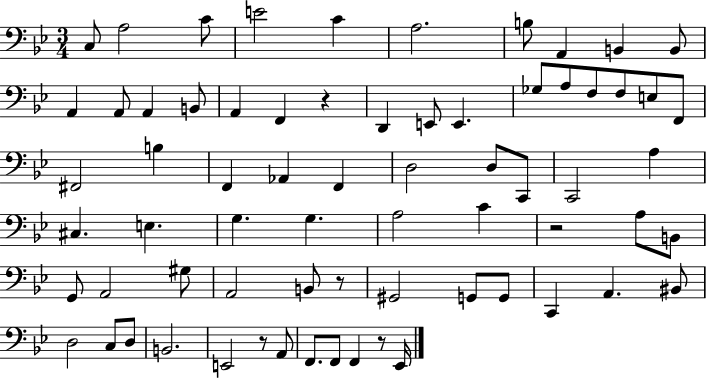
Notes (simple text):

C3/e A3/h C4/e E4/h C4/q A3/h. B3/e A2/q B2/q B2/e A2/q A2/e A2/q B2/e A2/q F2/q R/q D2/q E2/e E2/q. Gb3/e A3/e F3/e F3/e E3/e F2/e F#2/h B3/q F2/q Ab2/q F2/q D3/h D3/e C2/e C2/h A3/q C#3/q. E3/q. G3/q. G3/q. A3/h C4/q R/h A3/e B2/e G2/e A2/h G#3/e A2/h B2/e R/e G#2/h G2/e G2/e C2/q A2/q. B#2/e D3/h C3/e D3/e B2/h. E2/h R/e A2/e F2/e. F2/e F2/q R/e Eb2/s